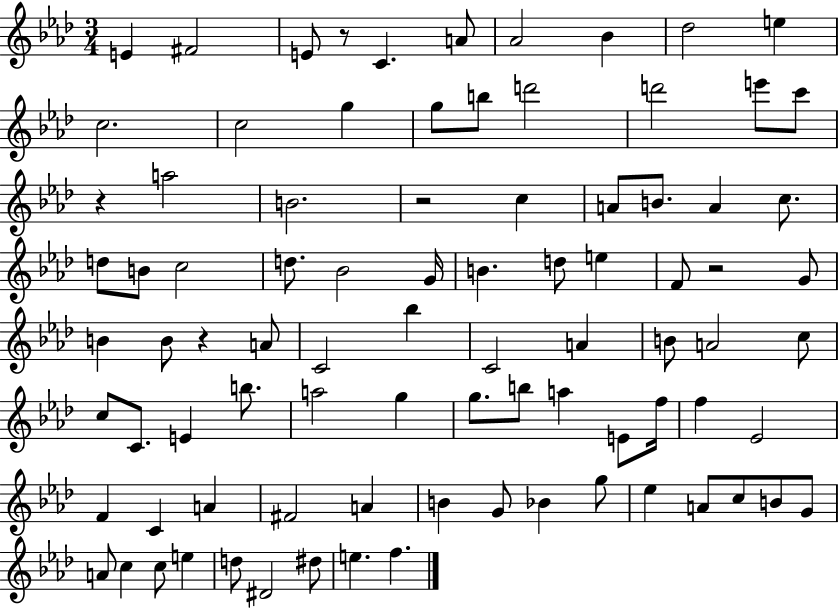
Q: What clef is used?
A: treble